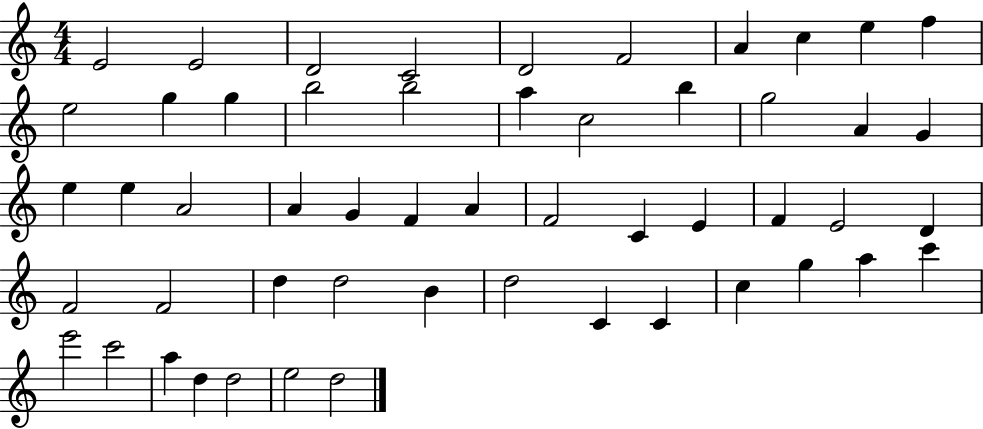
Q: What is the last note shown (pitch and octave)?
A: D5